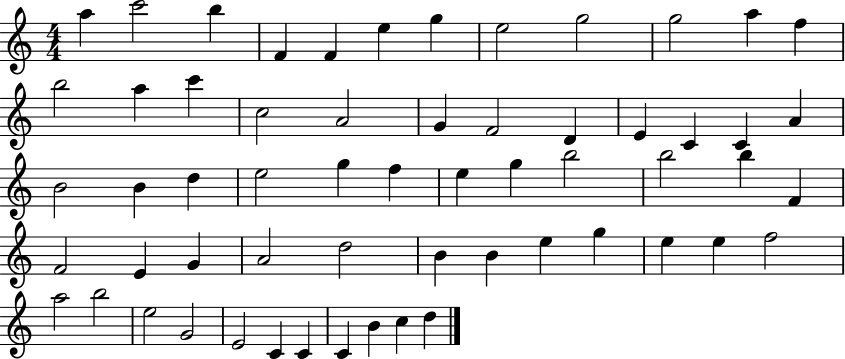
A5/q C6/h B5/q F4/q F4/q E5/q G5/q E5/h G5/h G5/h A5/q F5/q B5/h A5/q C6/q C5/h A4/h G4/q F4/h D4/q E4/q C4/q C4/q A4/q B4/h B4/q D5/q E5/h G5/q F5/q E5/q G5/q B5/h B5/h B5/q F4/q F4/h E4/q G4/q A4/h D5/h B4/q B4/q E5/q G5/q E5/q E5/q F5/h A5/h B5/h E5/h G4/h E4/h C4/q C4/q C4/q B4/q C5/q D5/q